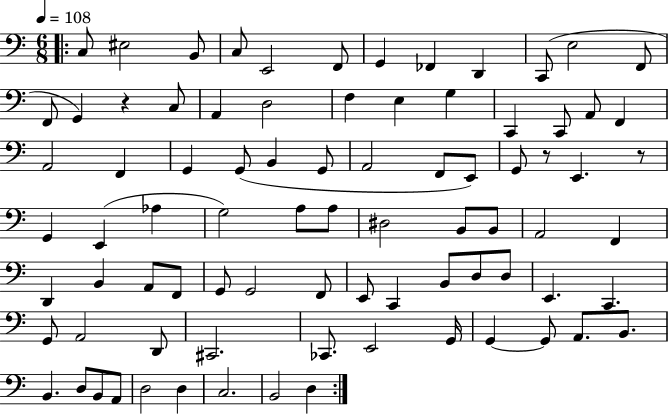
{
  \clef bass
  \numericTimeSignature
  \time 6/8
  \key c \major
  \tempo 4 = 108
  \repeat volta 2 { \bar ".|:" c8 eis2 b,8 | c8 e,2 f,8 | g,4 fes,4 d,4 | c,8( e2 f,8 | \break f,8 g,4) r4 c8 | a,4 d2 | f4 e4 g4 | c,4 c,8 a,8 f,4 | \break a,2 f,4 | g,4 g,8( b,4 g,8 | a,2 f,8 e,8) | g,8 r8 e,4. r8 | \break g,4 e,4( aes4 | g2) a8 a8 | dis2 b,8 b,8 | a,2 f,4 | \break d,4 b,4 a,8 f,8 | g,8 g,2 f,8 | e,8 c,4 b,8 d8 d8 | e,4. c,4. | \break g,8 a,2 d,8 | cis,2. | ces,8. e,2 g,16 | g,4~ g,8 a,8. b,8. | \break b,4. d8 b,8 a,8 | d2 d4 | c2. | b,2 d4 | \break }
}